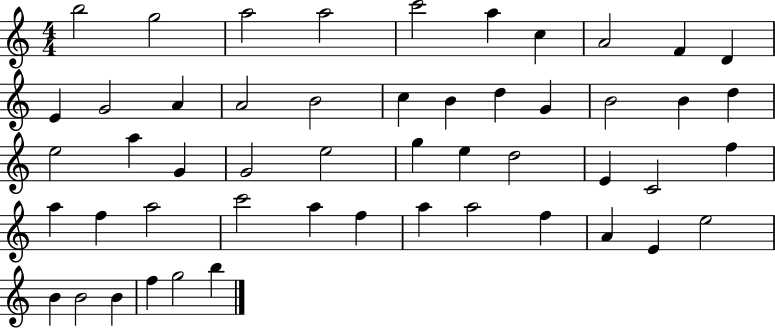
X:1
T:
M:4/4
L:1/8
K:C
b4 g4 | a4 a4 | c'4 a2 c2 | A4 F2 D2 |
E2 G4 A2 | A4 B4 | c2 B2 d2 G2 | B4 B2 d2 |
e4 a2 G2 | G4 e4 | g2 e2 d4 | E2 C4 f2 |
a2 f2 a4 | c'4 a2 f2 | a2 a4 f2 | A2 E2 e4 |
B2 B4 B2 | f2 g4 b2 |]